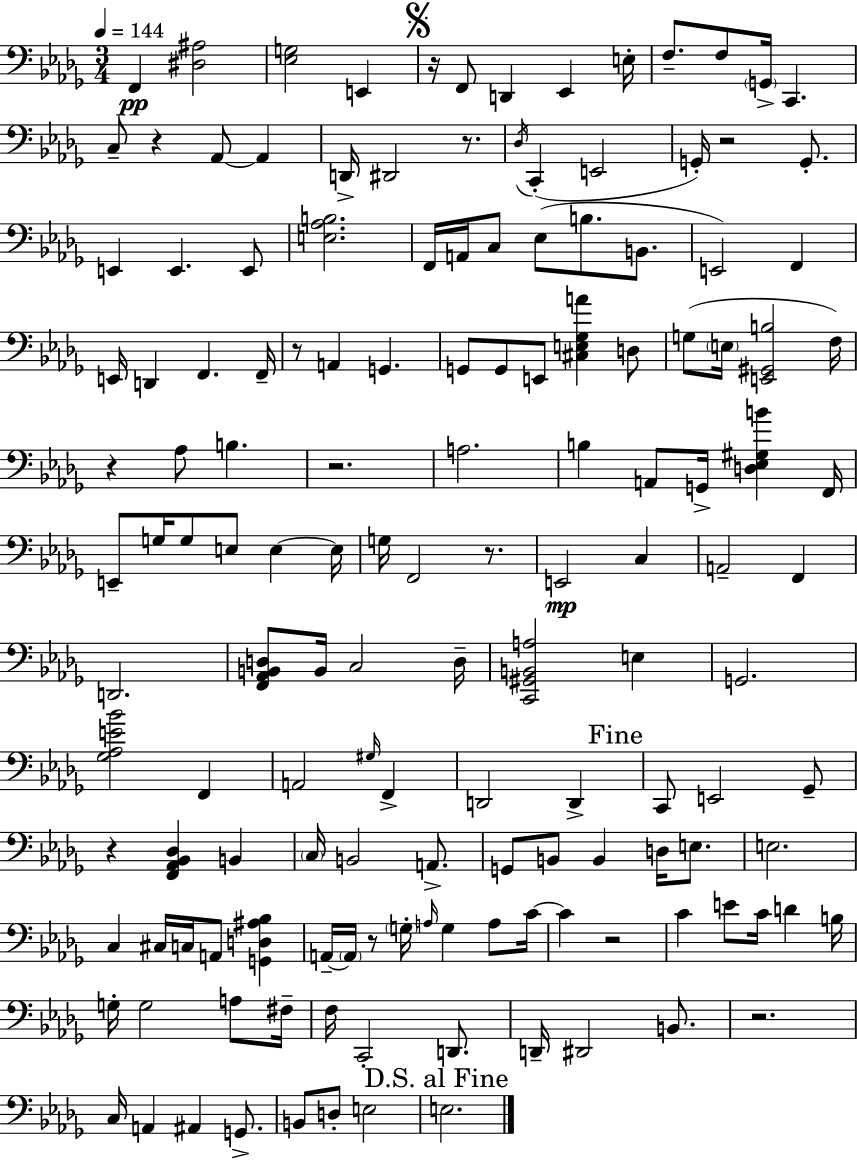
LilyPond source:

{
  \clef bass
  \numericTimeSignature
  \time 3/4
  \key bes \minor
  \tempo 4 = 144
  f,4\pp <dis ais>2 | <ees g>2 e,4 | \mark \markup { \musicglyph "scripts.segno" } r16 f,8 d,4 ees,4 e16-. | f8.-- f8 \parenthesize g,16-> c,4. | \break c8-- r4 aes,8~ aes,4 | d,16-> dis,2 r8. | \acciaccatura { des16 }( c,4-. e,2 | g,16-.) r2 g,8.-. | \break e,4 e,4. e,8 | <e aes b>2. | f,16 a,16 c8 ees8( b8. b,8. | e,2) f,4 | \break e,16 d,4 f,4. f,16-- | r8 a,4 g,4. | g,8 g,8 e,8 <cis e ges a'>4 d8 | g8( \parenthesize e16 <e, gis, b>2 f16) | \break r4 aes8 b4. | r2. | a2. | b4 a,8 g,16-> <d ees gis b'>4 f,16 | \break e,8-- g16 g8 e8 e4~ e16 | g16 f,2 r8. | e,2\mp c4 | a,2-- f,4 | \break d,2. | <f, aes, b, d>8 b,16 c2 d16-- | <c, gis, b, a>2 e4 | g,2. | \break <ges aes e' bes'>2 f,4 | a,2 \grace { gis16 } f,4-> | d,2 d,4-> | \once \override Score.RehearsalMark.break-visibility = #begin-of-line-invisible \once \override Score.RehearsalMark.self-alignment-X = #RIGHT \mark "Fine" c,8 e,2 ges,8-- | \break r4 <f, aes, bes, des>4 b,4 | \parenthesize c16 b,2 a,8.-> | g,8 b,8 b,4 d16 e8. | e2. | \break c4 cis16 c16 a,8 <g, d ais bes>4 | a,16--~ \parenthesize a,16 r8 \parenthesize g16-. \grace { a16 } g4 a8 c'16~ | c'4 r2 | c'4 e'8 c'16 d'4 b16 | \break g16-. g2 a8 fis16-- | f16 c,2-. d,8. | d,16-- dis,2 b,8. | r2. | \break c16 a,4 ais,4 g,8.-> | b,8 d8-. e2 | e2. | \once \override Score.RehearsalMark.break-visibility = #begin-of-line-invisible \once \override Score.RehearsalMark.self-alignment-X = #RIGHT \mark "D.S. al Fine" \bar "|."
}